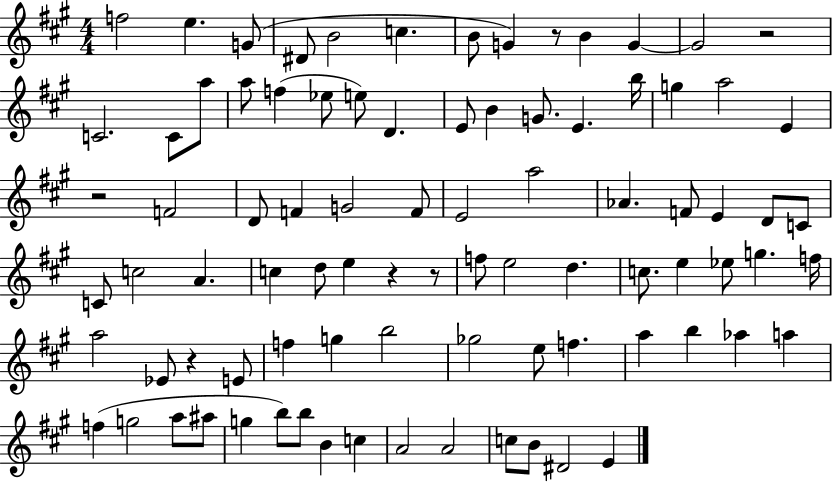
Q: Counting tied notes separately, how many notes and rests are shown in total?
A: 87